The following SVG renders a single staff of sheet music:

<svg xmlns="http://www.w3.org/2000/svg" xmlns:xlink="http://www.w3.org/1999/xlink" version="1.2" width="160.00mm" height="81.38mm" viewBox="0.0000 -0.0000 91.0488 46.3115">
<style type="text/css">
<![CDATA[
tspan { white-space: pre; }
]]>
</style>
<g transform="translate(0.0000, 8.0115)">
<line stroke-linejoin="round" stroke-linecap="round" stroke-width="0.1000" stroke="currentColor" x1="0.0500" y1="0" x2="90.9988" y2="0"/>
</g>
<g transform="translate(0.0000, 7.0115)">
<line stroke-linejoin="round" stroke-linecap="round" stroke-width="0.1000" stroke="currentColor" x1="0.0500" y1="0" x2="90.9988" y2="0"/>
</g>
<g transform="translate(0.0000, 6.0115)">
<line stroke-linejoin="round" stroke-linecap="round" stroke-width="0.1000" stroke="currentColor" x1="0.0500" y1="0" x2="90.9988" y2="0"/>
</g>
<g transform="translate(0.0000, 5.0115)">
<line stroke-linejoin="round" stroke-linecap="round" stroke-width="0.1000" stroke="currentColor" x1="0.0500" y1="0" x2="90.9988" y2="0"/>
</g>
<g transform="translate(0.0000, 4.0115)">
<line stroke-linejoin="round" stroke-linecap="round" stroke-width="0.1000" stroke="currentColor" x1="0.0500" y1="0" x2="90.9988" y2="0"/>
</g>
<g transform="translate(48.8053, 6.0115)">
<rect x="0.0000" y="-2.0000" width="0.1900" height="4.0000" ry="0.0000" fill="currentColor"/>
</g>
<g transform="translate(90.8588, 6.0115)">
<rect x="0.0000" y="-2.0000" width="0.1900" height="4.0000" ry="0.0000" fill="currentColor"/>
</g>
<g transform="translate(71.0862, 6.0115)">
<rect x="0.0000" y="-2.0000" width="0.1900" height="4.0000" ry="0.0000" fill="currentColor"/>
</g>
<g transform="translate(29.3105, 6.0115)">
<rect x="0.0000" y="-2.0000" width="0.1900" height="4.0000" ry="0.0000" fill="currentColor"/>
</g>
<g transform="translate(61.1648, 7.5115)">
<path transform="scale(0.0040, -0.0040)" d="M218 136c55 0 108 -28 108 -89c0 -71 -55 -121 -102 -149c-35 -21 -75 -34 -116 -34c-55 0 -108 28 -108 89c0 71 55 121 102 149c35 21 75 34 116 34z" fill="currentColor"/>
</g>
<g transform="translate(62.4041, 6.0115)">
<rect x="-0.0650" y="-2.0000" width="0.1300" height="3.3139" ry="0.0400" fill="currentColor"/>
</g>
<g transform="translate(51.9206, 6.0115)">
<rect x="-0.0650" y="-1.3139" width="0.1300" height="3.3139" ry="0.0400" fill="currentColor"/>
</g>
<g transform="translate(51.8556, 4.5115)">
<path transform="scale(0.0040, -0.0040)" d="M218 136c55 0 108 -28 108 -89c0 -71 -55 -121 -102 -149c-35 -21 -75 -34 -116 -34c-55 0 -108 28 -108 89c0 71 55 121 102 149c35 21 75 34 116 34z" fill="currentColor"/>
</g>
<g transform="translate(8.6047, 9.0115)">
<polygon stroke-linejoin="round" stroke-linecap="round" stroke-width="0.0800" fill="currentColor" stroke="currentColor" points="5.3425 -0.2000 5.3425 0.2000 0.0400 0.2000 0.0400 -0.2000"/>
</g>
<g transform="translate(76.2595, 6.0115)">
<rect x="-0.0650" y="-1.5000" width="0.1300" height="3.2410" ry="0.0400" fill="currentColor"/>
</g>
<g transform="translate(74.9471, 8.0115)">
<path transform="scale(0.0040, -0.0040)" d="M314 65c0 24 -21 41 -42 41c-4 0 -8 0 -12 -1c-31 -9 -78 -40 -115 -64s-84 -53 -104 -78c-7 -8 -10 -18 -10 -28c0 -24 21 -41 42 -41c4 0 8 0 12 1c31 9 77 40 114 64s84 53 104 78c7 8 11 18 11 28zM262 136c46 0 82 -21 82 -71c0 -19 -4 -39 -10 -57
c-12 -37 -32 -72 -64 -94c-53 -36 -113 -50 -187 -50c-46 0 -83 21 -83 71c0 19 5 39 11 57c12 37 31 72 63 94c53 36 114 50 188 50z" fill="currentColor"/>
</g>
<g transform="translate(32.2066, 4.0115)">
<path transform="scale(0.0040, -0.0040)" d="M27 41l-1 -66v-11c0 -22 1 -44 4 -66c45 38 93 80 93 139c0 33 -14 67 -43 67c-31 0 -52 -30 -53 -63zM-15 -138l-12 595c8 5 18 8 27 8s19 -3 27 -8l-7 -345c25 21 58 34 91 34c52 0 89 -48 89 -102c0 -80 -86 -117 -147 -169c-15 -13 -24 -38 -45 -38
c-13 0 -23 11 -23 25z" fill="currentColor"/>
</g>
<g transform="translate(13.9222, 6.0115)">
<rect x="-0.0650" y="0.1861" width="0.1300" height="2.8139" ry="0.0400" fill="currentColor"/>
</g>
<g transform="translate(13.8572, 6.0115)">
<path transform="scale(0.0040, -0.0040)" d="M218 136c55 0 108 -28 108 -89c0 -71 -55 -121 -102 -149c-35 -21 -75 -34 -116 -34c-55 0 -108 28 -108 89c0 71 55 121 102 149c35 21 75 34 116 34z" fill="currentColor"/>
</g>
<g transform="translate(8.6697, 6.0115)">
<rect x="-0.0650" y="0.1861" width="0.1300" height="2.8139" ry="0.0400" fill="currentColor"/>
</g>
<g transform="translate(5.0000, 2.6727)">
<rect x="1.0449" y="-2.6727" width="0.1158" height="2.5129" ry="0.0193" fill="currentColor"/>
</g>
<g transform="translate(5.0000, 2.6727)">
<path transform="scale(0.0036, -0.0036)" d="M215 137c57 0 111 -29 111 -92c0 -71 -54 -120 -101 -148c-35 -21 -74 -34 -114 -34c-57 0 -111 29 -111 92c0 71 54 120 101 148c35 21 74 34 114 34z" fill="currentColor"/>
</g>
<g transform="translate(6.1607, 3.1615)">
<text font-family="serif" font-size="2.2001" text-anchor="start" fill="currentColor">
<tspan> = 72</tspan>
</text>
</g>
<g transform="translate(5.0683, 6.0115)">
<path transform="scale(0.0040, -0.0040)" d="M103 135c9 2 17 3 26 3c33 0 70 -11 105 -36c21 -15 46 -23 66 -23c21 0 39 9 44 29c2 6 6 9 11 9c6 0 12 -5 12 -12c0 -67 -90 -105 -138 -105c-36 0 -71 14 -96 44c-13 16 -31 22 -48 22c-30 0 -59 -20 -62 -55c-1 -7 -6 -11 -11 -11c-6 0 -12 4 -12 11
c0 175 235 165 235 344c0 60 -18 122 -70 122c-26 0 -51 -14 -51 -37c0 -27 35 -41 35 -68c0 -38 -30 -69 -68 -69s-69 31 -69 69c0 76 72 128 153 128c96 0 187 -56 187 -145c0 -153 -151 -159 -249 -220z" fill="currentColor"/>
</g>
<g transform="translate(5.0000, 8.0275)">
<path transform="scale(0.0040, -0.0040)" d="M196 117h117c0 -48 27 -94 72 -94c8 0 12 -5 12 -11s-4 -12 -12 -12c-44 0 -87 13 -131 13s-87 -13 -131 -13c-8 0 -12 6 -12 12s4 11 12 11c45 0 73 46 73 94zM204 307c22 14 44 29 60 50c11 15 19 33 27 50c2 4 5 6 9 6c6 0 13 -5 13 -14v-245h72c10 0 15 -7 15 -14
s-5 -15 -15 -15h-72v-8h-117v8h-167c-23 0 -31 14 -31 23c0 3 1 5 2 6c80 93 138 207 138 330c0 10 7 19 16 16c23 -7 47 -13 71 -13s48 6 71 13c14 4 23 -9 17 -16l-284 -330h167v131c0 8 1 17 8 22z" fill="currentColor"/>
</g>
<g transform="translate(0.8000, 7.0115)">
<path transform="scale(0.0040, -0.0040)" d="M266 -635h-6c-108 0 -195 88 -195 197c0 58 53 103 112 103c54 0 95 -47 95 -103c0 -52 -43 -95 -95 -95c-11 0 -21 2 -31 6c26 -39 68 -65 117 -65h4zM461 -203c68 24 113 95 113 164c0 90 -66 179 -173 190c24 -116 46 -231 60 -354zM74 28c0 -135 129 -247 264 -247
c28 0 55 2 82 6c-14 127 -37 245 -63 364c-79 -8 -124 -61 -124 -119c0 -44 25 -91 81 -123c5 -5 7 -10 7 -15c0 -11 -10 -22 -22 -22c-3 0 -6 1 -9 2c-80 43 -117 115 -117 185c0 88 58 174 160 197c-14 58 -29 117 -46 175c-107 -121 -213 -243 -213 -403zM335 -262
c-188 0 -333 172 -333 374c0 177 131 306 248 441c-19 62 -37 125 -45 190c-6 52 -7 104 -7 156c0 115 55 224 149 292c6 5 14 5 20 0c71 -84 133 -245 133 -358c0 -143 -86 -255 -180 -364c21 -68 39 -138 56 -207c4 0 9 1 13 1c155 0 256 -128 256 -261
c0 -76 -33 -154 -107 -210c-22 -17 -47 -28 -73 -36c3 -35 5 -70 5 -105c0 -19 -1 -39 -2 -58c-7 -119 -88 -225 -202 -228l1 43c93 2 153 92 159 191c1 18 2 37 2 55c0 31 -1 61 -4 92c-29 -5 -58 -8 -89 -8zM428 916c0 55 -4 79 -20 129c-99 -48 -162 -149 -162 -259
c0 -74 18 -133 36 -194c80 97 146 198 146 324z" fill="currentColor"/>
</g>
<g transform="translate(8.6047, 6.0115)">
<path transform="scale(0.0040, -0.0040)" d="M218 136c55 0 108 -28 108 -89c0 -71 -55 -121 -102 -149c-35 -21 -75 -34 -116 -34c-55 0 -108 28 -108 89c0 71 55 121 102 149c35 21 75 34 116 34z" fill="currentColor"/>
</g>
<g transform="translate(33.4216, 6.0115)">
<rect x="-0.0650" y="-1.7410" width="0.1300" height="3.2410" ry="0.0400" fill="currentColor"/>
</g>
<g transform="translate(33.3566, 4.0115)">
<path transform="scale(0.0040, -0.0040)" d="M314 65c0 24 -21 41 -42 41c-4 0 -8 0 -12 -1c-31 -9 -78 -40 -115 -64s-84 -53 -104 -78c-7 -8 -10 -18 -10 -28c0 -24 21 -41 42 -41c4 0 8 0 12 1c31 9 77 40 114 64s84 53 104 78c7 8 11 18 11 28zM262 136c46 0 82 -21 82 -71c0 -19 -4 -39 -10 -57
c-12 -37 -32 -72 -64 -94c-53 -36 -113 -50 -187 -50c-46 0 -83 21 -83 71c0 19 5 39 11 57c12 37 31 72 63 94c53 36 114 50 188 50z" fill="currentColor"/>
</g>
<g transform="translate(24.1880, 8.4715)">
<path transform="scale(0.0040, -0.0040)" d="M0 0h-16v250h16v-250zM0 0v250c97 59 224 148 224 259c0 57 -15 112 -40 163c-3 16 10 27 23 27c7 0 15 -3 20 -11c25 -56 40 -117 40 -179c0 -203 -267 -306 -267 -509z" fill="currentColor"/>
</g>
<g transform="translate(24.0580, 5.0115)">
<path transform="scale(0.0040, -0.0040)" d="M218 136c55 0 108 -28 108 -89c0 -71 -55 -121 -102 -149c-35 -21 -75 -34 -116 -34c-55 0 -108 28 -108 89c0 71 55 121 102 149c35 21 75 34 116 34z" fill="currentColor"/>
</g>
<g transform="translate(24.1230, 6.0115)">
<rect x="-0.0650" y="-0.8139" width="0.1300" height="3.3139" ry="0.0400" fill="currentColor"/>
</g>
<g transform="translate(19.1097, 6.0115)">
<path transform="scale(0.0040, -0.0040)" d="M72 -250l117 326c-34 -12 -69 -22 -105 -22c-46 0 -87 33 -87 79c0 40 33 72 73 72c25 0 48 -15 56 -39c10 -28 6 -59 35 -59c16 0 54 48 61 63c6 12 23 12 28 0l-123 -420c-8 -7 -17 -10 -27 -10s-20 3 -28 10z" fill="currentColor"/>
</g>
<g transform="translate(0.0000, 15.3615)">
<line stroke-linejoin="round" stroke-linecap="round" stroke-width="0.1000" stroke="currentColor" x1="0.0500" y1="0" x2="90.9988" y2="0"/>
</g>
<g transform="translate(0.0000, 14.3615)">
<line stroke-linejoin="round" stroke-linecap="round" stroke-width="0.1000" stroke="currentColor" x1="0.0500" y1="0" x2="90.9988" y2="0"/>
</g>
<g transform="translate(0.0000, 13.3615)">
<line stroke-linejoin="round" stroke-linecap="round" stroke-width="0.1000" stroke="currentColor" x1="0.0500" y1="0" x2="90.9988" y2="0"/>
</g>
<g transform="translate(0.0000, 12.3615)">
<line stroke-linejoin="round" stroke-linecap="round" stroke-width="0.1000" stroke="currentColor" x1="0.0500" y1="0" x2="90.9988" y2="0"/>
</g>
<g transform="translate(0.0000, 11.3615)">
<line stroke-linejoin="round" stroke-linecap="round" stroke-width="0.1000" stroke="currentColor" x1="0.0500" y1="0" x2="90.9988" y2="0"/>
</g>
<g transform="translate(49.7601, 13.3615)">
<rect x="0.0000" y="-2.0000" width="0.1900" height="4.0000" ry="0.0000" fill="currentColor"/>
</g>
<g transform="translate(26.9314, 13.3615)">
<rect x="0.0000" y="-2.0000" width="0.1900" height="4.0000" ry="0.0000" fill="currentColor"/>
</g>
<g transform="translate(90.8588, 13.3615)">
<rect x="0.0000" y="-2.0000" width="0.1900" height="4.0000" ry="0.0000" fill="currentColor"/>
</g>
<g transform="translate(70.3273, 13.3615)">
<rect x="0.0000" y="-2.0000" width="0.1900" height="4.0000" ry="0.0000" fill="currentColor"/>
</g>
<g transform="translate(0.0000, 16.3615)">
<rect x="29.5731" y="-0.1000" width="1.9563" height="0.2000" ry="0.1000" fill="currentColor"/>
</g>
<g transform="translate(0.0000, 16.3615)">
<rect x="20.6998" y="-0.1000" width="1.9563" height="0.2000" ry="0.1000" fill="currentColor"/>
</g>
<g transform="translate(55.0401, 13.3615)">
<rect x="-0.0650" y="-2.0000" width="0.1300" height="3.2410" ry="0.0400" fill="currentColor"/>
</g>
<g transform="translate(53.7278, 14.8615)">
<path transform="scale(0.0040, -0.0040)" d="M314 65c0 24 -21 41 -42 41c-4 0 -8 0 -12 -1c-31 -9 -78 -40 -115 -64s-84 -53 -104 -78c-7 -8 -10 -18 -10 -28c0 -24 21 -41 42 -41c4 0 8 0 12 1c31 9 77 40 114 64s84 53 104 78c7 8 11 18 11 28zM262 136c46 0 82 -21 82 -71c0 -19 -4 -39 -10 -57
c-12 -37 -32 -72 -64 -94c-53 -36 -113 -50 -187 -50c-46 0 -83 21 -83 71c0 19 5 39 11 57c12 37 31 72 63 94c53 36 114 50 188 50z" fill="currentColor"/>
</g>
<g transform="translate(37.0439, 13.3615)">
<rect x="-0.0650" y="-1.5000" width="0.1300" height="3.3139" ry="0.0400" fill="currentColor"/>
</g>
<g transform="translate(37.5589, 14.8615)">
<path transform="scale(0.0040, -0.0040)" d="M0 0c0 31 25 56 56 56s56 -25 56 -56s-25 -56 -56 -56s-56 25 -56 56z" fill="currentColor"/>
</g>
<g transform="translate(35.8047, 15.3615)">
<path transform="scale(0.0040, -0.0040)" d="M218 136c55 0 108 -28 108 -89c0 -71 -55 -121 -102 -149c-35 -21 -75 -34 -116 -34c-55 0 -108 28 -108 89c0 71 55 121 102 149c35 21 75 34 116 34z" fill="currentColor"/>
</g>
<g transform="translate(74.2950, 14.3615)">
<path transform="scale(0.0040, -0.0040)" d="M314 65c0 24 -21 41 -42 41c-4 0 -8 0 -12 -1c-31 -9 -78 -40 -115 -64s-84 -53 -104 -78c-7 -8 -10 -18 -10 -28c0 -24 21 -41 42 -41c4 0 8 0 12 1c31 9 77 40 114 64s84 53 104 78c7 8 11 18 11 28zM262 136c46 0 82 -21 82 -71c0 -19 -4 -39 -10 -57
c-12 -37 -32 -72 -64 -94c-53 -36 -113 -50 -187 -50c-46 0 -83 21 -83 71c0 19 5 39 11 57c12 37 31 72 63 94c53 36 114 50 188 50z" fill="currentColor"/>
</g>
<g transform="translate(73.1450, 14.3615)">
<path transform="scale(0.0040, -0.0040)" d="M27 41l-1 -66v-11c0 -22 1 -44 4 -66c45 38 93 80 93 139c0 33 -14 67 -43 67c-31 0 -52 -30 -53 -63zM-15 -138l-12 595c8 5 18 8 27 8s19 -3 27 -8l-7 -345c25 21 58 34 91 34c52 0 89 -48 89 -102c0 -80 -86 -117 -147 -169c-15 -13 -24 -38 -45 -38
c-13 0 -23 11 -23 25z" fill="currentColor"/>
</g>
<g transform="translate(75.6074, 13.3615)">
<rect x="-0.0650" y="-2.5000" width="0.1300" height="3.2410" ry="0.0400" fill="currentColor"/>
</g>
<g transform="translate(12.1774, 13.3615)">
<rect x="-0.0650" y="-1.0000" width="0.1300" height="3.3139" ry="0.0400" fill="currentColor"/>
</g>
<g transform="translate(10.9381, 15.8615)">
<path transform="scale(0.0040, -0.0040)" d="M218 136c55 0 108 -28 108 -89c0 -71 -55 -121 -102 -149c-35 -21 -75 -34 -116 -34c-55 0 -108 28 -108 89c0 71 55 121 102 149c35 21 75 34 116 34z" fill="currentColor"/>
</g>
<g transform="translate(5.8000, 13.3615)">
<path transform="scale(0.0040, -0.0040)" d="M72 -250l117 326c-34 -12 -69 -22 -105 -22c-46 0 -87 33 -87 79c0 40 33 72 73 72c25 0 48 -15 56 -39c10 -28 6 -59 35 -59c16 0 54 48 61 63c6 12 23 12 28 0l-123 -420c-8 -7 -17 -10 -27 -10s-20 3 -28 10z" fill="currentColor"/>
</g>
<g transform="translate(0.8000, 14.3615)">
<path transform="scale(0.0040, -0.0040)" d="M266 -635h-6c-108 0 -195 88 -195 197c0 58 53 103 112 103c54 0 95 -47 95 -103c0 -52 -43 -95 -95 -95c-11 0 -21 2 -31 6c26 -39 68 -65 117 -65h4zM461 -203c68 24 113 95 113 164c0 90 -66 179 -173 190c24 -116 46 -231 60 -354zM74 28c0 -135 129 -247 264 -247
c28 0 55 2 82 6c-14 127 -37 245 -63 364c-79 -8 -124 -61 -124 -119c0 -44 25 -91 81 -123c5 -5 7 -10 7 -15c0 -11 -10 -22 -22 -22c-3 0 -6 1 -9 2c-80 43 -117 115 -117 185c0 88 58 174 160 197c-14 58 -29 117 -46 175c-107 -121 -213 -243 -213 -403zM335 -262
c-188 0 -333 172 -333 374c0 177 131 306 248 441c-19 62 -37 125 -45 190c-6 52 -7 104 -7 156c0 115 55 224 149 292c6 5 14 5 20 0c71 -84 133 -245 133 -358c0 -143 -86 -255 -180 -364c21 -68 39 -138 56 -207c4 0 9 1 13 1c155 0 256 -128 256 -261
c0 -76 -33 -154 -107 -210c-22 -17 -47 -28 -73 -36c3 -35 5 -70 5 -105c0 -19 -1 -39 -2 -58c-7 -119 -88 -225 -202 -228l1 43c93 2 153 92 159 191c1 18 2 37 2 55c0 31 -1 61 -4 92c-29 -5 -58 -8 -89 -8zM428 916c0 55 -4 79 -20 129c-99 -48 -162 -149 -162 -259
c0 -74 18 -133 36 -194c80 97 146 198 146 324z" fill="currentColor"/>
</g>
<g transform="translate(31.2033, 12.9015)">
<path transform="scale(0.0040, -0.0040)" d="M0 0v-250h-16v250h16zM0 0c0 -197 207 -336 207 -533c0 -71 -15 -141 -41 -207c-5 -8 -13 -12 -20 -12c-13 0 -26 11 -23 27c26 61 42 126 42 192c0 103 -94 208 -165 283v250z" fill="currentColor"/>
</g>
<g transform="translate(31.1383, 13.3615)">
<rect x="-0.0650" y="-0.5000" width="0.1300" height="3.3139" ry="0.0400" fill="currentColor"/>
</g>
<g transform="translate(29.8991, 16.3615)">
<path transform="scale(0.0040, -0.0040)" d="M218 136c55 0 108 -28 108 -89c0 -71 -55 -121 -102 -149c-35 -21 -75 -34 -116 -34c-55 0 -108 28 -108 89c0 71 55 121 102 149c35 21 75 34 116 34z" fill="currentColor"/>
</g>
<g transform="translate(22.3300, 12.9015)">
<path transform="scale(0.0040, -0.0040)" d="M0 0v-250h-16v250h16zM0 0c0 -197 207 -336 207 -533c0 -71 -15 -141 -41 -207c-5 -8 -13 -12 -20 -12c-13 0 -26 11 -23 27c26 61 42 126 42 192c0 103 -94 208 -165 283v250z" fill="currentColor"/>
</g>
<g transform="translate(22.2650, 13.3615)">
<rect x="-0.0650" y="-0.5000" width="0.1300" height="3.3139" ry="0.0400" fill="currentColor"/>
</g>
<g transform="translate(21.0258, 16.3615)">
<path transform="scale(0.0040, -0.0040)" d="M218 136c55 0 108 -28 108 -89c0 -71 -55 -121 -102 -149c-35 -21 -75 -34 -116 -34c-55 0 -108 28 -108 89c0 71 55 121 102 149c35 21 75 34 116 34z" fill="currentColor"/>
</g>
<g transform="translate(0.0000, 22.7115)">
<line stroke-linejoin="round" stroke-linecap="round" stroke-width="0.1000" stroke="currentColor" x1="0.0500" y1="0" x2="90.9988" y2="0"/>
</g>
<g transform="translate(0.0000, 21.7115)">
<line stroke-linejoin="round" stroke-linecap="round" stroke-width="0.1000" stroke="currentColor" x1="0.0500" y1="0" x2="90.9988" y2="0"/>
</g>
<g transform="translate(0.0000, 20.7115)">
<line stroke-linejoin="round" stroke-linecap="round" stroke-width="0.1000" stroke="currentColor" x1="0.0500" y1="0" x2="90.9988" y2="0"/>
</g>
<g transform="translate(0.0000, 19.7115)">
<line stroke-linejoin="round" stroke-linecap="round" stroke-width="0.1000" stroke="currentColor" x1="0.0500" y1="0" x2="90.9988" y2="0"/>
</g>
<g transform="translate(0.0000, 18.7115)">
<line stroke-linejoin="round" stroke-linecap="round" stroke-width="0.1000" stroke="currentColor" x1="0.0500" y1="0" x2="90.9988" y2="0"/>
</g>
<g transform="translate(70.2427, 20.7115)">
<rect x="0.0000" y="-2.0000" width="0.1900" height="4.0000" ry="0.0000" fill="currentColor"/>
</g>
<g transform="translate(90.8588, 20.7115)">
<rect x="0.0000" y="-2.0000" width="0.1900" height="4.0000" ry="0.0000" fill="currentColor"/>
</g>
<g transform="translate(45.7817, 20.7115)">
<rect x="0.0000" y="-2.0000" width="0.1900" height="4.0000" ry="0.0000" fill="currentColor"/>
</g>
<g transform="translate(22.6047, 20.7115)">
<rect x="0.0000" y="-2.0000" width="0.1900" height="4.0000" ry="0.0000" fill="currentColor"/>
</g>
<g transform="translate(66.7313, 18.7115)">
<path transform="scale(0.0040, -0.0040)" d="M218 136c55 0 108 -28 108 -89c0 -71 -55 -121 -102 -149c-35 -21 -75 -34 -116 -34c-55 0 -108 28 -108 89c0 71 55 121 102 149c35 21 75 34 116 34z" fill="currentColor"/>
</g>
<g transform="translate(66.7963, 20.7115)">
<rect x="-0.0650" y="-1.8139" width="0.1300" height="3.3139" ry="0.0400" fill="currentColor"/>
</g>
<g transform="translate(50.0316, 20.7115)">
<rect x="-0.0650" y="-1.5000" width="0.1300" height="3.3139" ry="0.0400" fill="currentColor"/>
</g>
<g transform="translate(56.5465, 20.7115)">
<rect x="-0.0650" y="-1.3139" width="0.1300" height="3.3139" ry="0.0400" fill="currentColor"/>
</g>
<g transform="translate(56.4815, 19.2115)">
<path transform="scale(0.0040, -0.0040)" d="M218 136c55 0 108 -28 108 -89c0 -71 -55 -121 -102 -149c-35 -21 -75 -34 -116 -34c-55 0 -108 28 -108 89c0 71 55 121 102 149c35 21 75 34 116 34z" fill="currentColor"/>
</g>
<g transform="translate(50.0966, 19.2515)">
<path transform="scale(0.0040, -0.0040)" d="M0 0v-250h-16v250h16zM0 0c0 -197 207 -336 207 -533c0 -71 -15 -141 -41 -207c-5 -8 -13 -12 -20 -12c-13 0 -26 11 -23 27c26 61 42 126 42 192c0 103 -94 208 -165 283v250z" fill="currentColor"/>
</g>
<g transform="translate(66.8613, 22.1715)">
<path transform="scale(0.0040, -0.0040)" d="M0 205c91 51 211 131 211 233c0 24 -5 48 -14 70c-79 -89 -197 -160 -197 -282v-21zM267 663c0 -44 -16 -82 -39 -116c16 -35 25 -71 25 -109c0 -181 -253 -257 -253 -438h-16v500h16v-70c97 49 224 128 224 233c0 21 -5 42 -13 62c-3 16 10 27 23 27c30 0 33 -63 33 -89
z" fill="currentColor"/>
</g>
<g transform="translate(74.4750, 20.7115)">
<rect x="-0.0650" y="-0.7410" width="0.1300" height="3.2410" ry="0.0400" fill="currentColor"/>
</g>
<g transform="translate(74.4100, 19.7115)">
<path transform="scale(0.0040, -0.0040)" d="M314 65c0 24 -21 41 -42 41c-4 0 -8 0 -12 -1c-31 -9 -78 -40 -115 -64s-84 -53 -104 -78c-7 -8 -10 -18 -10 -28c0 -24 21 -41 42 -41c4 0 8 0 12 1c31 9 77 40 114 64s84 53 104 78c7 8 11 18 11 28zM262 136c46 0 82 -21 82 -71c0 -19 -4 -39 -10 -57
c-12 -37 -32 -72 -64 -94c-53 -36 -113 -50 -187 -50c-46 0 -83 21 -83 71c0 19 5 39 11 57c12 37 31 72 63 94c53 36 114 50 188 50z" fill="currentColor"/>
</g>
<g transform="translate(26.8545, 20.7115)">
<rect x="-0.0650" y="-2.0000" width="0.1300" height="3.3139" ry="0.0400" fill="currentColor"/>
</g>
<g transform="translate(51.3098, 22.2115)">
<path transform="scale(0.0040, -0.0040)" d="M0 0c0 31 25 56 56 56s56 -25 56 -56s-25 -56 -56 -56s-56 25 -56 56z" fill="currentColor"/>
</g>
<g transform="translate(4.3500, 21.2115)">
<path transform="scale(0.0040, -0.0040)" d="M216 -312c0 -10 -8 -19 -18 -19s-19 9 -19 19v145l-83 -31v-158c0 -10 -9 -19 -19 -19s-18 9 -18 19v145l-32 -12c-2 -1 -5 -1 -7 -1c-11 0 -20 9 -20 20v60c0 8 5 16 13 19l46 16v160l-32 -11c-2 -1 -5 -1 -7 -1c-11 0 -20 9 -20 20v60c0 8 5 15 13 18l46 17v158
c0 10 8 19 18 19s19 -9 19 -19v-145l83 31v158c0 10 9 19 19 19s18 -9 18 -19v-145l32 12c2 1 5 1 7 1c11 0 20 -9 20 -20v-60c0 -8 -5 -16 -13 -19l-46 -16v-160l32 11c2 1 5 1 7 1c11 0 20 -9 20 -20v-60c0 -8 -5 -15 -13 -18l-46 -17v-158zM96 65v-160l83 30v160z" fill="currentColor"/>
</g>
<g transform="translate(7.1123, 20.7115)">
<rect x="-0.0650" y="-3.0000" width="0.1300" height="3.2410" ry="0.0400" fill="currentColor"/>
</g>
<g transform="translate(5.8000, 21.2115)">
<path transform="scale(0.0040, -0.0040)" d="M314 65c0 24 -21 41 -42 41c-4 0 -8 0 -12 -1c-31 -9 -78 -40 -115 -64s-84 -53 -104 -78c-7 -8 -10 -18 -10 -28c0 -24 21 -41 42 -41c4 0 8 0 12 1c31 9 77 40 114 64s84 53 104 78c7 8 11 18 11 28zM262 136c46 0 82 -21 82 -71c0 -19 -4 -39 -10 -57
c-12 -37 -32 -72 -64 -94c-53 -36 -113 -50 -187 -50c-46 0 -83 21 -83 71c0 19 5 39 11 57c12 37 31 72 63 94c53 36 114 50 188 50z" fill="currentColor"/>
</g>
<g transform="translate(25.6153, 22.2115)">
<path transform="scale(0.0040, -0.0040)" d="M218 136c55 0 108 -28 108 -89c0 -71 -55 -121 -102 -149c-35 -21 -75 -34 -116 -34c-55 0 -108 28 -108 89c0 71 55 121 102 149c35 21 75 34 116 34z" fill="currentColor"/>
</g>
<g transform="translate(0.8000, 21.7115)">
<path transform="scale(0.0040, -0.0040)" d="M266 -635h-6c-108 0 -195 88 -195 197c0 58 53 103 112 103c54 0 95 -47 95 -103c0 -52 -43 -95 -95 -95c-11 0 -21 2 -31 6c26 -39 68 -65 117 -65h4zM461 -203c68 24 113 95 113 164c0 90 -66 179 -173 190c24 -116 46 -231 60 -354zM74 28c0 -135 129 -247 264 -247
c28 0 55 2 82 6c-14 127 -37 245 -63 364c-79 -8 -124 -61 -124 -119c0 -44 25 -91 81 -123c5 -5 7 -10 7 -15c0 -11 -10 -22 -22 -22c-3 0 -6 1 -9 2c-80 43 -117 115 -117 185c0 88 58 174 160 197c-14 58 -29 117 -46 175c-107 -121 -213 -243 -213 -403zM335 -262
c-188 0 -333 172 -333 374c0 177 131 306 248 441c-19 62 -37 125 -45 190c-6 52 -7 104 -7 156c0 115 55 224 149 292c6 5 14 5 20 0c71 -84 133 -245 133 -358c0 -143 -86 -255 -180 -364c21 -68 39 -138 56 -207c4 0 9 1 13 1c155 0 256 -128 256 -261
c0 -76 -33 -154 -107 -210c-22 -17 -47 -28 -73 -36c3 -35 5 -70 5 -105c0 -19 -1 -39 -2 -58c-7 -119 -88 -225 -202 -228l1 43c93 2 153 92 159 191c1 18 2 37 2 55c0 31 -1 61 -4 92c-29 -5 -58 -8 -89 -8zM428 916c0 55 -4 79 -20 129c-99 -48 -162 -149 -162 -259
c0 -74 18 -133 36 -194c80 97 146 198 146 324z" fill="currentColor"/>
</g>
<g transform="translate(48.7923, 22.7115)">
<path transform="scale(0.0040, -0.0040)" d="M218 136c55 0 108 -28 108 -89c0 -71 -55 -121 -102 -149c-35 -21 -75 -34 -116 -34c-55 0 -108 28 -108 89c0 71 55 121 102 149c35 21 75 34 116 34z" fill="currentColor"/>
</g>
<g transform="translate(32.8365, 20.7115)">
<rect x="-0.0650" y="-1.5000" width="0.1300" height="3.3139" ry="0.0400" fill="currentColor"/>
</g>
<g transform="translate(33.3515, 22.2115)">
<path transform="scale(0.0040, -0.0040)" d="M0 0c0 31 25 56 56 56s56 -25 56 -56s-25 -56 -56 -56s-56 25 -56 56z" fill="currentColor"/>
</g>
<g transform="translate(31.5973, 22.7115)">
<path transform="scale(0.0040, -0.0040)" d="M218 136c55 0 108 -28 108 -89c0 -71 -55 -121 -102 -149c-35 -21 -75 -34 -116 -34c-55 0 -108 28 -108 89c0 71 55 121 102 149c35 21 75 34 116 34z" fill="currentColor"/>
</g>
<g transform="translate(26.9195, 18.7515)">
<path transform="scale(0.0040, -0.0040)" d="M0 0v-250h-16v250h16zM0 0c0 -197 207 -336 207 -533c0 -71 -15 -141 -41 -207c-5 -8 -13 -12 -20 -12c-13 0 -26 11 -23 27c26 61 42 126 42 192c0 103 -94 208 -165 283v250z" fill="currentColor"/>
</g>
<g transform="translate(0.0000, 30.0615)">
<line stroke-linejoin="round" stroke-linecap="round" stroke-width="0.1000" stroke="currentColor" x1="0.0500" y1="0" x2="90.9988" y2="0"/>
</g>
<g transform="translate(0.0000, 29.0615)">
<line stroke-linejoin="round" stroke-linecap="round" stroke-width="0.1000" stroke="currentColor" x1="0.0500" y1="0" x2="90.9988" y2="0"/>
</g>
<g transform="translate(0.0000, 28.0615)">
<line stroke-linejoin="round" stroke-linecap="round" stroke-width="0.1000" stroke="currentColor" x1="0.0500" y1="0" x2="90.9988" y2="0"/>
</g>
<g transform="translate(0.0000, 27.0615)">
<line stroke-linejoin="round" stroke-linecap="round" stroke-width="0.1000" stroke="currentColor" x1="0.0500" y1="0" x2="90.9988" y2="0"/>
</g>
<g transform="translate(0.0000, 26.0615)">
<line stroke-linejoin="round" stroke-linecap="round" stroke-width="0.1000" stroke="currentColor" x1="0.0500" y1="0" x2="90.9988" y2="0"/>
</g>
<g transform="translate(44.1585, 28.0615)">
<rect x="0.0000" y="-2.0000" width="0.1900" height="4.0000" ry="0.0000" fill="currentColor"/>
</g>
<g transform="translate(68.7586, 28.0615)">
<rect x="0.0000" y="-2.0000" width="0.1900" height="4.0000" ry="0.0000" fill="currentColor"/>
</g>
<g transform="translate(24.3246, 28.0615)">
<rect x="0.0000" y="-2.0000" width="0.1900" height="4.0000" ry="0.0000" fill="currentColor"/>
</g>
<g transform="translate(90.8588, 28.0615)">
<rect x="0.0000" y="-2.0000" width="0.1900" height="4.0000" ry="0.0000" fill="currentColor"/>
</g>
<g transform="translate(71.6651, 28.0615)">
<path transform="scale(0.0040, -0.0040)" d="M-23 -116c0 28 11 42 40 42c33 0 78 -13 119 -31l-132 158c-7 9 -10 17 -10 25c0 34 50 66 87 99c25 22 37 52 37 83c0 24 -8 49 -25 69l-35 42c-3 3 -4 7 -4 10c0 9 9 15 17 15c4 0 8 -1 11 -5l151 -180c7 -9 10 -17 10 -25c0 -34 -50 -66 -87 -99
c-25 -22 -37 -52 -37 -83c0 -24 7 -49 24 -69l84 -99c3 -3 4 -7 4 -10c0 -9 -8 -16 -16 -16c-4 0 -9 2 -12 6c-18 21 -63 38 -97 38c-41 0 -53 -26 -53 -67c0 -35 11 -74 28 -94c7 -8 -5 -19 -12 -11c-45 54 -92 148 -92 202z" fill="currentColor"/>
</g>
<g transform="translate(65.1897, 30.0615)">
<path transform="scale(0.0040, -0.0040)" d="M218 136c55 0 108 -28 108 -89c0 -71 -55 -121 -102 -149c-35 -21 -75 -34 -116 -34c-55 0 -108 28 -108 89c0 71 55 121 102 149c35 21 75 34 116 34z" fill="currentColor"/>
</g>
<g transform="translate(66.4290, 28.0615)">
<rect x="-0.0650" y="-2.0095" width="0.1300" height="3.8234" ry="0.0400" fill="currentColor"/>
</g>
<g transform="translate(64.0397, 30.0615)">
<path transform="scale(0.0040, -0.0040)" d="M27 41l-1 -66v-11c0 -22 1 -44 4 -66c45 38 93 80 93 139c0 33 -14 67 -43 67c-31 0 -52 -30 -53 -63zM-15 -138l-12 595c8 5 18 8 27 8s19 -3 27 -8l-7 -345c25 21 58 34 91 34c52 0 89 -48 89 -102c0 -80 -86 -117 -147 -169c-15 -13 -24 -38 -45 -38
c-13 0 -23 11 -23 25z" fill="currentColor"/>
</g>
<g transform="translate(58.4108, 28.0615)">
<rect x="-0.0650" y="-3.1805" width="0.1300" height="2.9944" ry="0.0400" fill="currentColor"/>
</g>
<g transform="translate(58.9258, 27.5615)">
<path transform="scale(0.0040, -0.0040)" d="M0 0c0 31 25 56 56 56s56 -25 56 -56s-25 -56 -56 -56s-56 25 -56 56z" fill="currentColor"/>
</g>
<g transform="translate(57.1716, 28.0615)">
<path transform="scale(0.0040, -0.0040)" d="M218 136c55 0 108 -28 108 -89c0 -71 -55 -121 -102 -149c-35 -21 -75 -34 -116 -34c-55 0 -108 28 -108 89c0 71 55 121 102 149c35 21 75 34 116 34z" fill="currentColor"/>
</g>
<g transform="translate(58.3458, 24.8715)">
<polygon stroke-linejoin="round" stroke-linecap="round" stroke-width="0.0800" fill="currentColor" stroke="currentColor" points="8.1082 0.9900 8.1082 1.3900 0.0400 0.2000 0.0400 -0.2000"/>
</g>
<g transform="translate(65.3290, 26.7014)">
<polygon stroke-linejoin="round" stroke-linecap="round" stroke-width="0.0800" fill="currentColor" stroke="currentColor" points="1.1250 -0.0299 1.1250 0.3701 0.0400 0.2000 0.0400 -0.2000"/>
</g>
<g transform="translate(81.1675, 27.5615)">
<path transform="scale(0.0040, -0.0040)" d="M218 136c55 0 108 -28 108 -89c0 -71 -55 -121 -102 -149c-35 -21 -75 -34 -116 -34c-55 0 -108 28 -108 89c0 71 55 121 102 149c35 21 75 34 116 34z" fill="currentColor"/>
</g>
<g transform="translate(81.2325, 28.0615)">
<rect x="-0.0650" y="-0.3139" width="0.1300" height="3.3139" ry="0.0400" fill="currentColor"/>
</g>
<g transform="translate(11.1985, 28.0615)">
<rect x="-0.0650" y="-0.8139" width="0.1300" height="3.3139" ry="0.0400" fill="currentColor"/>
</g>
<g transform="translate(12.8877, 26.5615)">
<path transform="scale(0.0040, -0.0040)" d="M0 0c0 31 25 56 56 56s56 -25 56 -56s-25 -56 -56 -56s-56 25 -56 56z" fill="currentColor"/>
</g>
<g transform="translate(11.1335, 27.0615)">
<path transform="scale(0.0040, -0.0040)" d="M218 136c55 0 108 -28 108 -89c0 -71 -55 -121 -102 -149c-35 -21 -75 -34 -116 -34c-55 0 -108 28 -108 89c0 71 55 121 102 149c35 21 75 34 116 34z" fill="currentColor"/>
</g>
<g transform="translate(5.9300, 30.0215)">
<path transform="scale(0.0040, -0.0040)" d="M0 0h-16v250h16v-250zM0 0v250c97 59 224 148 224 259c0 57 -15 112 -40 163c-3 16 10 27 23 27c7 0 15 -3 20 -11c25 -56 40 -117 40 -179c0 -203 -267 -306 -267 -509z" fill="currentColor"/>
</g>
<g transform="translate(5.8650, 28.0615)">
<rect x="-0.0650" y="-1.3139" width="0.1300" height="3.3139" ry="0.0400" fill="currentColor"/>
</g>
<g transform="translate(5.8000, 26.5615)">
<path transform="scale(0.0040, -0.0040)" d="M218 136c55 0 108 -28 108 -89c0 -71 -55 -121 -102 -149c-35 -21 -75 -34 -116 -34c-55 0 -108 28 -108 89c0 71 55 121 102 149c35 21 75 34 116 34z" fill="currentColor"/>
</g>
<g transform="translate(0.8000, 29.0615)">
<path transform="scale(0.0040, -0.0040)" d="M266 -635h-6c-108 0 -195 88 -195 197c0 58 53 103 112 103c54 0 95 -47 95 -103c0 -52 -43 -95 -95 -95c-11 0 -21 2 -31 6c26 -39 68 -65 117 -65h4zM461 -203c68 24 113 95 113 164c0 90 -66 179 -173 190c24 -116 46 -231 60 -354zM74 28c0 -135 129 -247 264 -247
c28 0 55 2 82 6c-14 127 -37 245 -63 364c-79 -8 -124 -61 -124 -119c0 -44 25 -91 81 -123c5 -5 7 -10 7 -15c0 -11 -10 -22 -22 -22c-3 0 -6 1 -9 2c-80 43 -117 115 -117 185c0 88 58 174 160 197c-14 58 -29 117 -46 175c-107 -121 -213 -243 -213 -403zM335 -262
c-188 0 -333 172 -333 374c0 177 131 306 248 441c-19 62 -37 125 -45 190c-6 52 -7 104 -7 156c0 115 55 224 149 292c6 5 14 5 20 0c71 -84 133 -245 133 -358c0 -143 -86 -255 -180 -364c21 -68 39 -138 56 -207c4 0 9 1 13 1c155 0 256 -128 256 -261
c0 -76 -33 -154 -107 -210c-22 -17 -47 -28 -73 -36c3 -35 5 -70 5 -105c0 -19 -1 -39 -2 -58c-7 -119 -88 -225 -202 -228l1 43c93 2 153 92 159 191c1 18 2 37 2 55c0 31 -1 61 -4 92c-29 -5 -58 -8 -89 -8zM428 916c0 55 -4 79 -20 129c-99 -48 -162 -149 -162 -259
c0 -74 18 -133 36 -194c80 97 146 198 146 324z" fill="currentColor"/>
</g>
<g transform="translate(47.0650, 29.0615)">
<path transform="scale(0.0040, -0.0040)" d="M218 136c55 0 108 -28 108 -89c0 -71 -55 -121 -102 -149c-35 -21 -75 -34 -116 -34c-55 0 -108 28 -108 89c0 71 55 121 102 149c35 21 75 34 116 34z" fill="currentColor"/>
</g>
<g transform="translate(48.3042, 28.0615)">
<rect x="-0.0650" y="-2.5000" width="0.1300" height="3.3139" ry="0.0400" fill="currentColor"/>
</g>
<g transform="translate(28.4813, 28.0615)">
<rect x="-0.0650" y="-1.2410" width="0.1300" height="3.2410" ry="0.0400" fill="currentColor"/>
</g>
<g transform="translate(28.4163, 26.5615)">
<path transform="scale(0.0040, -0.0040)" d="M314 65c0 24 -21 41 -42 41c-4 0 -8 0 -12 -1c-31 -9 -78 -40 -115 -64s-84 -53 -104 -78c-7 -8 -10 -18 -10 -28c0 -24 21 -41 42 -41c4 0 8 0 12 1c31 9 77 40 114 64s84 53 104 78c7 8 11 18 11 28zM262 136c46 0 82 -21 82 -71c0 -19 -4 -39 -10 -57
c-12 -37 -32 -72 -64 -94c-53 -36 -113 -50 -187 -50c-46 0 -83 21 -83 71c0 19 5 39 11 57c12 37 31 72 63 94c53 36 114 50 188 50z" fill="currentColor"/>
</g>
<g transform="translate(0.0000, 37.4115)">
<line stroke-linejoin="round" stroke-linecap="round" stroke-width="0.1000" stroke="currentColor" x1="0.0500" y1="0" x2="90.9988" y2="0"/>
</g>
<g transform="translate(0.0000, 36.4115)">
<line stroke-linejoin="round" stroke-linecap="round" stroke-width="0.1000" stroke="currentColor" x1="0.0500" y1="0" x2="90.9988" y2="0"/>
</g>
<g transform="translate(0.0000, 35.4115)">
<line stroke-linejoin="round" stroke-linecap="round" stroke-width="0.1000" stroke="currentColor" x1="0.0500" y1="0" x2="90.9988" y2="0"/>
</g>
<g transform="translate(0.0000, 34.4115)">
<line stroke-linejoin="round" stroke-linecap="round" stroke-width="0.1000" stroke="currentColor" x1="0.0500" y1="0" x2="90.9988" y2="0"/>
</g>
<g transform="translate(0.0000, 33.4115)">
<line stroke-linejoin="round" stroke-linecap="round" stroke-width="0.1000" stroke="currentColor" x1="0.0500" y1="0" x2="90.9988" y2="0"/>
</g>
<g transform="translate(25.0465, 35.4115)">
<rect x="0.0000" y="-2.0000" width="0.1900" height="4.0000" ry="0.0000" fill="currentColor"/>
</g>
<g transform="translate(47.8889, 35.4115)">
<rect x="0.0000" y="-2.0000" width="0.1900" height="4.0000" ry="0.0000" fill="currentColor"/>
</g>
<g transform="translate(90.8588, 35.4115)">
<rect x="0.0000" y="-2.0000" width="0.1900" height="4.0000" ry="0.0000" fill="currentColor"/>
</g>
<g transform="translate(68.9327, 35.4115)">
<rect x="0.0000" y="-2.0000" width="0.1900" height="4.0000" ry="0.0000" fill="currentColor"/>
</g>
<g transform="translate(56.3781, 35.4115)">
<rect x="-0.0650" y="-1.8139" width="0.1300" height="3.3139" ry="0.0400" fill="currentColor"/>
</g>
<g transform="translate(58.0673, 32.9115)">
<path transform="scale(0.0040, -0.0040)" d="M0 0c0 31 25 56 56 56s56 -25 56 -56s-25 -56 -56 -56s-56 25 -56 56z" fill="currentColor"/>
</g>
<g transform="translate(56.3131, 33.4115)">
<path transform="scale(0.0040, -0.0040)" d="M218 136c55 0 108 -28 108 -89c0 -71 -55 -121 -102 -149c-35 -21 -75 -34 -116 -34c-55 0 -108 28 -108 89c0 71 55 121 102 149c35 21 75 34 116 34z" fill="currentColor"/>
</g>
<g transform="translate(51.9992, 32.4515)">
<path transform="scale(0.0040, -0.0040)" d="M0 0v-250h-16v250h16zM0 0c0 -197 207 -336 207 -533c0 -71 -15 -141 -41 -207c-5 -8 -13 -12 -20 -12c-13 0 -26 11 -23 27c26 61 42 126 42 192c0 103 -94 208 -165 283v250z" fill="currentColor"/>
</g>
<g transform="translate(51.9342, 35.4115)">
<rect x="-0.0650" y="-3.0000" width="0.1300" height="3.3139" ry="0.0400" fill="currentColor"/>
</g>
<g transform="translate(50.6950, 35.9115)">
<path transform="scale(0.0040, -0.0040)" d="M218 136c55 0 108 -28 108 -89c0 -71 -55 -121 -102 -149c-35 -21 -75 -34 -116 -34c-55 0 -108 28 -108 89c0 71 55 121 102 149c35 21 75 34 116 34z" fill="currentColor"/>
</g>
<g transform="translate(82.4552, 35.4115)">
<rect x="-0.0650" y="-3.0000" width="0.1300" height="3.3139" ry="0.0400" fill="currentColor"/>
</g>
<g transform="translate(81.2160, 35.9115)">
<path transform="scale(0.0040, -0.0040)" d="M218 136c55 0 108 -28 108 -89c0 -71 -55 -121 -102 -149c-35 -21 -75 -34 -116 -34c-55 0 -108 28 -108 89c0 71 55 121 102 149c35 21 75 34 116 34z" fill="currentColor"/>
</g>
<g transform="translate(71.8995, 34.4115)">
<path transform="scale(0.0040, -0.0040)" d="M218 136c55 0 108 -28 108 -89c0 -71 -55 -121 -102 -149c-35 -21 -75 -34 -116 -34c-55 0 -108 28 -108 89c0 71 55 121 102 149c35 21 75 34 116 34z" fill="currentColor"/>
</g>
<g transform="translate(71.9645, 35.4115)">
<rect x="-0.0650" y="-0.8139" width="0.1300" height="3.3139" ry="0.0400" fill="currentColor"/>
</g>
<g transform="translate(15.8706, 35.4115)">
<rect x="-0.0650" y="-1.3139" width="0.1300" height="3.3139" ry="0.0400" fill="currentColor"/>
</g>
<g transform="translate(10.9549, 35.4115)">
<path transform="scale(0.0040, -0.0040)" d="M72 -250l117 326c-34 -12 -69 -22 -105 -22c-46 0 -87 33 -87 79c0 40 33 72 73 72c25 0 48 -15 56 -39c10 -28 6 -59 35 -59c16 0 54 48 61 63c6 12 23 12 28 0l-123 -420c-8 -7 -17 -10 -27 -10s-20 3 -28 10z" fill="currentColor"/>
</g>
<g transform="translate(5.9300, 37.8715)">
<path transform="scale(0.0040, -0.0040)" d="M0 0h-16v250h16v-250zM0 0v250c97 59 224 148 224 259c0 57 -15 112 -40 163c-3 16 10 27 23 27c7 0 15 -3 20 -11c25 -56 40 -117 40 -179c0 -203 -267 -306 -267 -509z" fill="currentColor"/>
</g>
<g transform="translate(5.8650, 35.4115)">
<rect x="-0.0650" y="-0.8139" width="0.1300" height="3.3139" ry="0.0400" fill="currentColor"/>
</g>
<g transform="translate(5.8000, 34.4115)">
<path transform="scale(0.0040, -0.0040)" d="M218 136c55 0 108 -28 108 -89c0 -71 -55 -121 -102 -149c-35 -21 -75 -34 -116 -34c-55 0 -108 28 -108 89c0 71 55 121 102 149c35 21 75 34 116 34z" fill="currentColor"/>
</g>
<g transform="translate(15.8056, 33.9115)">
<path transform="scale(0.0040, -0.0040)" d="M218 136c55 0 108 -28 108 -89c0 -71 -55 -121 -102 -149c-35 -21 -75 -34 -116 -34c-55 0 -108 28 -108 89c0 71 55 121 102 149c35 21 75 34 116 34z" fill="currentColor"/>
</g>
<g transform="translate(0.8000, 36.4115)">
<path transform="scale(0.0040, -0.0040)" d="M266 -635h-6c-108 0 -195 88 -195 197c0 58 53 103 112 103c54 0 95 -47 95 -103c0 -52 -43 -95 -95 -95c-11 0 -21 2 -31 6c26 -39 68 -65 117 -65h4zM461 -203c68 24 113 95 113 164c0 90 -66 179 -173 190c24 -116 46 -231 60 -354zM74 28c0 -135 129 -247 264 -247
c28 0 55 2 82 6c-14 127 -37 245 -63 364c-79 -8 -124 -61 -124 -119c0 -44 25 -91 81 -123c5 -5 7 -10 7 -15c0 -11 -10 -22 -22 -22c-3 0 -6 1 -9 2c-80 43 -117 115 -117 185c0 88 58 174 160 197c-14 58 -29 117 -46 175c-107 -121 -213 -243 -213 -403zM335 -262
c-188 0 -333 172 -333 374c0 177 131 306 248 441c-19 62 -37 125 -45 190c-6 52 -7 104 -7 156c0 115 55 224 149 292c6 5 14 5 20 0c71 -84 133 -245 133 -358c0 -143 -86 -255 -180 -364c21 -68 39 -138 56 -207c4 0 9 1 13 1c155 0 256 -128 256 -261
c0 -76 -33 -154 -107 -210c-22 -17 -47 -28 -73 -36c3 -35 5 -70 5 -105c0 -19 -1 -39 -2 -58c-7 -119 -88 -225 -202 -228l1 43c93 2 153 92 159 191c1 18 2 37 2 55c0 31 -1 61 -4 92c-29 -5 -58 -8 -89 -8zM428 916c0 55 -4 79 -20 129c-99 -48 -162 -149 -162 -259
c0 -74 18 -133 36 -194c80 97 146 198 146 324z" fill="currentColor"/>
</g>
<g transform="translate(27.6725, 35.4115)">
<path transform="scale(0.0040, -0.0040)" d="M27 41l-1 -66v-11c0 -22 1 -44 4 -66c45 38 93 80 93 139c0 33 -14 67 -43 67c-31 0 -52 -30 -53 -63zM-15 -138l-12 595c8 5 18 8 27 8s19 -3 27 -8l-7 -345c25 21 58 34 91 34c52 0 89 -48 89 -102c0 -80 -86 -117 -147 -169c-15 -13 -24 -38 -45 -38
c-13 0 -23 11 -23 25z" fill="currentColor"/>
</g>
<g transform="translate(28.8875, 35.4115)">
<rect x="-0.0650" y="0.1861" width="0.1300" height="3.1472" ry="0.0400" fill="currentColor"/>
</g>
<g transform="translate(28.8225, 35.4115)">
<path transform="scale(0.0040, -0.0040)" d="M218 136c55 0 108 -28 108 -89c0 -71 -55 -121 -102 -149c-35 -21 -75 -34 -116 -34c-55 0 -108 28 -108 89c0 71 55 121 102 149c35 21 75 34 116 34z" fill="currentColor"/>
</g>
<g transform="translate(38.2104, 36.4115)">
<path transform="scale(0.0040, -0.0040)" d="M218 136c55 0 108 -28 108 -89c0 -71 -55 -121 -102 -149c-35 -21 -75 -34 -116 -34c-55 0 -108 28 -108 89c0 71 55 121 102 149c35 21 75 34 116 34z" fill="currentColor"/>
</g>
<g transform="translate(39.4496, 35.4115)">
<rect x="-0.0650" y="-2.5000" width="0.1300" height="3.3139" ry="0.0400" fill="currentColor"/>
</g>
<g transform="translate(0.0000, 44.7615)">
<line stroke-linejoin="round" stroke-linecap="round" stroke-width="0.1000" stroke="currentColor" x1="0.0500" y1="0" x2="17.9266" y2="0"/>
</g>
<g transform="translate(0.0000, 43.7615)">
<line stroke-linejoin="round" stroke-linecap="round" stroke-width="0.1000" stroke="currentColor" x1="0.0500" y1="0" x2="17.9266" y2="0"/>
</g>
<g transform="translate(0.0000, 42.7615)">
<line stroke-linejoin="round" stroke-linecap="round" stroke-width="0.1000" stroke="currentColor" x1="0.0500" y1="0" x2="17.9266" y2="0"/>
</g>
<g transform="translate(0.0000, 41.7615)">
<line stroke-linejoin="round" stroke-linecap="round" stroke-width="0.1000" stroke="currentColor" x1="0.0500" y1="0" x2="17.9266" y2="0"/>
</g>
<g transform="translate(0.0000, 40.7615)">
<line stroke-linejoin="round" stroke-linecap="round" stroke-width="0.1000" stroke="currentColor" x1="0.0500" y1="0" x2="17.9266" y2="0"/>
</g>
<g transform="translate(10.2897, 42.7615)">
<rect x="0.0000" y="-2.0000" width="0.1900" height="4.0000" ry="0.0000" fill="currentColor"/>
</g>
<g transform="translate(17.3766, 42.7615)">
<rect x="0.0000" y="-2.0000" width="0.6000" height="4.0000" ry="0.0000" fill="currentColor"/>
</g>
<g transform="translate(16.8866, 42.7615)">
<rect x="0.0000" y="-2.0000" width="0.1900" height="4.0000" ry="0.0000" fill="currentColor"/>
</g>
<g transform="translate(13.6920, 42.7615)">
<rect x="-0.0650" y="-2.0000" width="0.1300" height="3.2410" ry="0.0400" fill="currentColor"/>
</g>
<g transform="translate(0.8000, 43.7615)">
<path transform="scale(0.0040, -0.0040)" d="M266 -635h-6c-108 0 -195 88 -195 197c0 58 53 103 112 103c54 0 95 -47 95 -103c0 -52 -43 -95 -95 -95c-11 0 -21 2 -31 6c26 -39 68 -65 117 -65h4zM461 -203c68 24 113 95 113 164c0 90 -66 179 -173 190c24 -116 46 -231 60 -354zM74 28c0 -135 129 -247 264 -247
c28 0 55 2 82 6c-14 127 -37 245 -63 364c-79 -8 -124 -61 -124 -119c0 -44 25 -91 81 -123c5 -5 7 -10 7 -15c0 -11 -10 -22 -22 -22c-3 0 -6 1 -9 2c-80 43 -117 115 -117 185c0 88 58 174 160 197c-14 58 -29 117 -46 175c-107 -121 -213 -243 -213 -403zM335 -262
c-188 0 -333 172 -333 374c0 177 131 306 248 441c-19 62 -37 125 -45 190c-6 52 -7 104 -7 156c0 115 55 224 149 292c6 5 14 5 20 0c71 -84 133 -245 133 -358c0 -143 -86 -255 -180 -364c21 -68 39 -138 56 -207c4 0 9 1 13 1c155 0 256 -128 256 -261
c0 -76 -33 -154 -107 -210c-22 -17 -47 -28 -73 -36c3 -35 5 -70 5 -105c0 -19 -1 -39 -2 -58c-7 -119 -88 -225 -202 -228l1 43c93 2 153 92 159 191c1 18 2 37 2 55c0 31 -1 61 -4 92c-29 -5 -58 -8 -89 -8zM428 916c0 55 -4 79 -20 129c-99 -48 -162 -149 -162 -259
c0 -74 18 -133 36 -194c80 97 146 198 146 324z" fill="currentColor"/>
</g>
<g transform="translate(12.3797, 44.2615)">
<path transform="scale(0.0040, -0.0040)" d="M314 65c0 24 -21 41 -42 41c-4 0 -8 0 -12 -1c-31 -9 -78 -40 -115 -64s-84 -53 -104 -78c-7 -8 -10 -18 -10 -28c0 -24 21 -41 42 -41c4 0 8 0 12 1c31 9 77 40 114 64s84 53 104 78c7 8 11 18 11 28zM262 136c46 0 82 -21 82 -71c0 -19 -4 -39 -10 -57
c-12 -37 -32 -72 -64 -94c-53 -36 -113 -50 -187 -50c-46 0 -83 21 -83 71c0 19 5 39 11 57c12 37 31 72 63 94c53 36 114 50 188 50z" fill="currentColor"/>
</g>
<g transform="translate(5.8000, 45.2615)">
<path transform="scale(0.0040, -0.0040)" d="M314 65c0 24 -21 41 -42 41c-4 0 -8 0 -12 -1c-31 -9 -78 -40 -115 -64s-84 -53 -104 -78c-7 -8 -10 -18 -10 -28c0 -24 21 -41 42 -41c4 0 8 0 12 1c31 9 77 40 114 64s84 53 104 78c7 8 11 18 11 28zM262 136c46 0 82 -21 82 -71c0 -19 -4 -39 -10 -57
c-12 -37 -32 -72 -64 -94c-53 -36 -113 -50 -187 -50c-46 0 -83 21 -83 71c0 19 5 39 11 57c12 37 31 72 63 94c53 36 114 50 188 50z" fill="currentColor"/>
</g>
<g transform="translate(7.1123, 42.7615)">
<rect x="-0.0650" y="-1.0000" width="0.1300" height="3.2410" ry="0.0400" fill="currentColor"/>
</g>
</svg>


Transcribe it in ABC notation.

X:1
T:
M:2/4
L:1/8
Q:1/4=72
K:C
B B z d | _f4 | e2 F2 | E4 |
z D2 C | C E3 | F4 | _G4 |
^A4 | F E3 | E3/2 e2 f/2 | d4 |
e d3 | e4 | G2 B3/2 _E/2 | z2 c2 |
d z e2 | _B2 G2 | A f3 | d2 A2 |
D4 | F4 |]